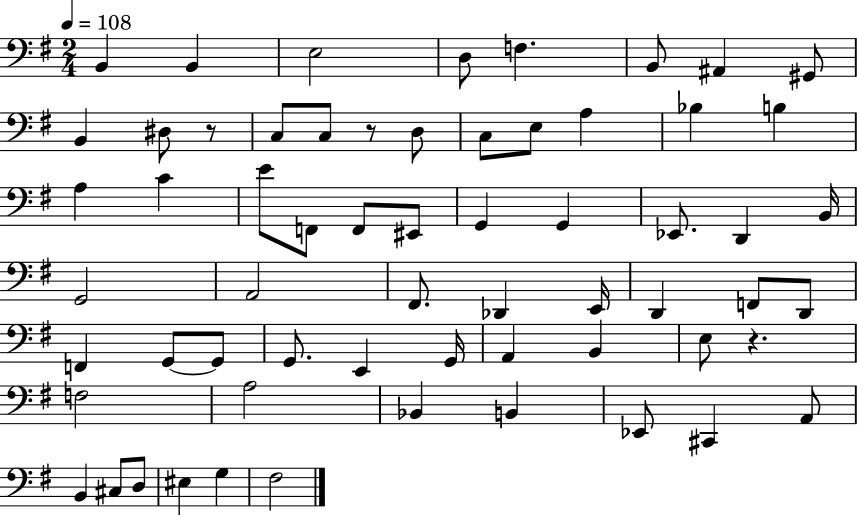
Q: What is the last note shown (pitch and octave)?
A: F#3